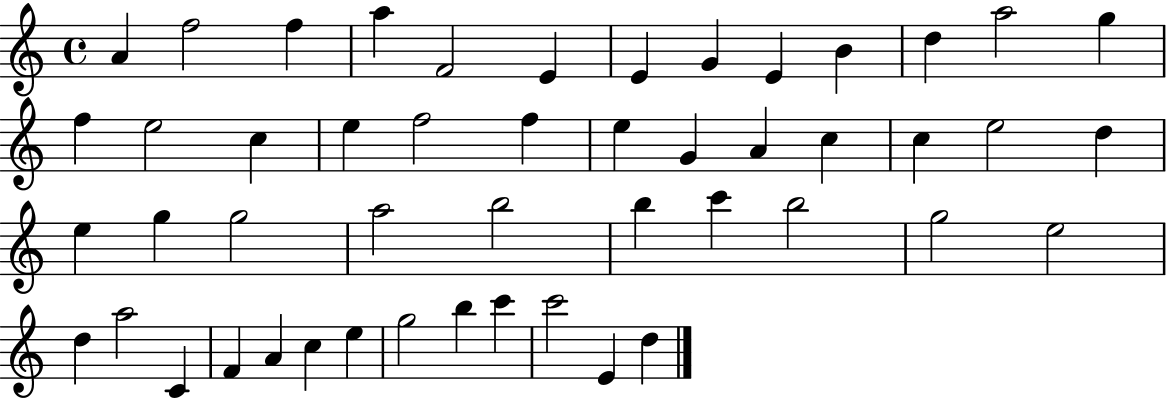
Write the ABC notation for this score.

X:1
T:
M:C
L:1/8
K:C
A2 f4 f2 | a2 F4 E2 | E2 G2 E2 B2 | d2 a4 g2 |
f2 e4 c2 | e2 f4 f2 | e2 G2 A2 c2 | c2 e4 d2 |
e2 g2 g4 | a4 b4 | b2 c'2 b4 | g4 e4 |
d2 a4 C2 | F2 A2 c2 e2 | g4 b2 c'2 | c'4 E2 d2 |]